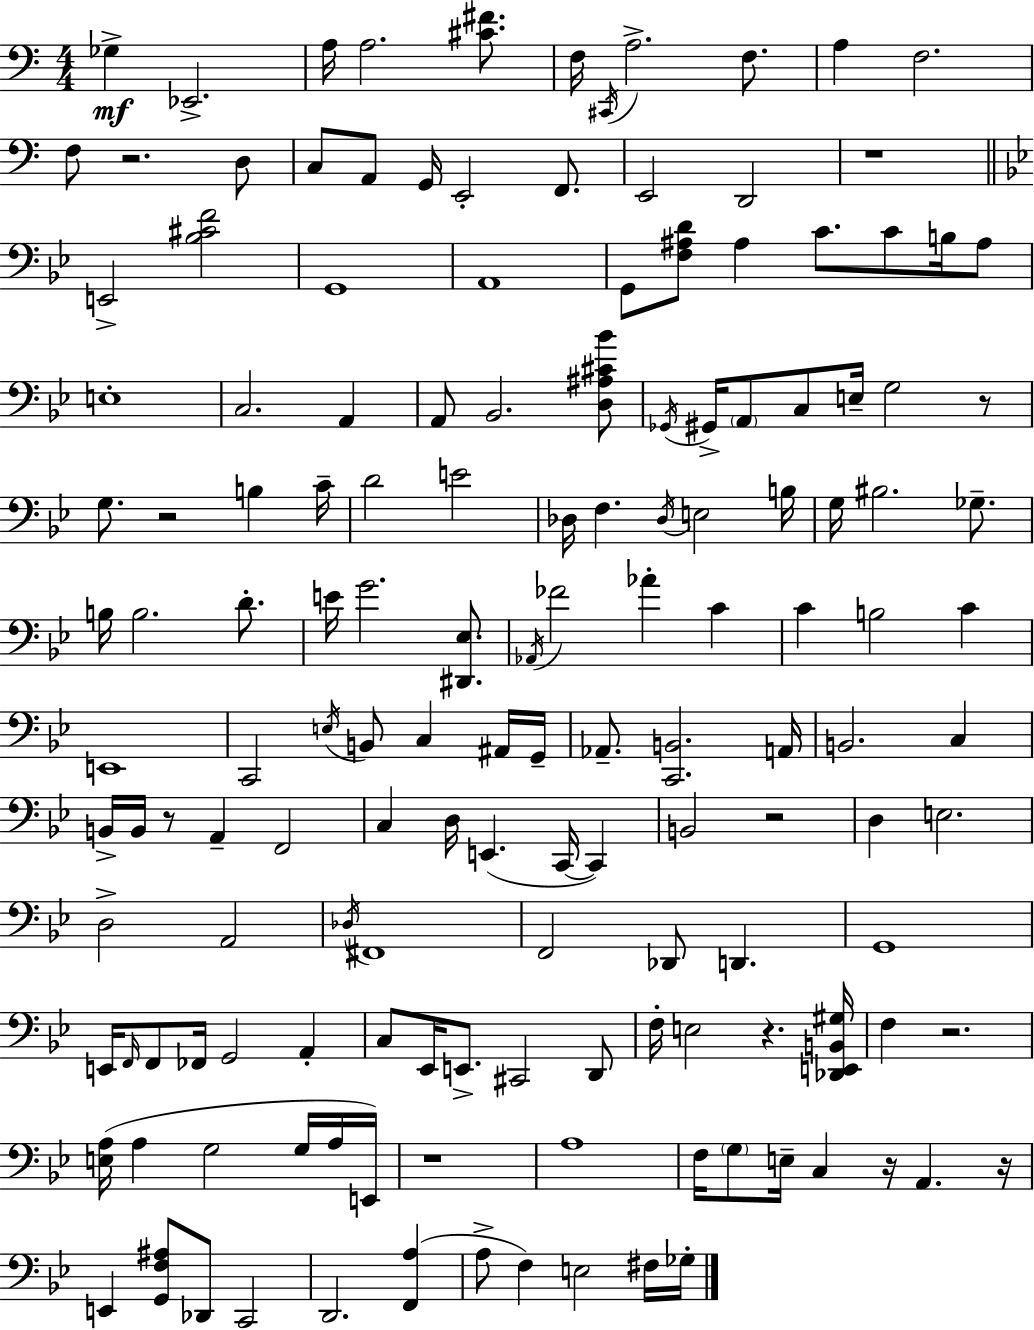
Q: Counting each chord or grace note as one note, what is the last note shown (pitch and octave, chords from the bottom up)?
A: Gb3